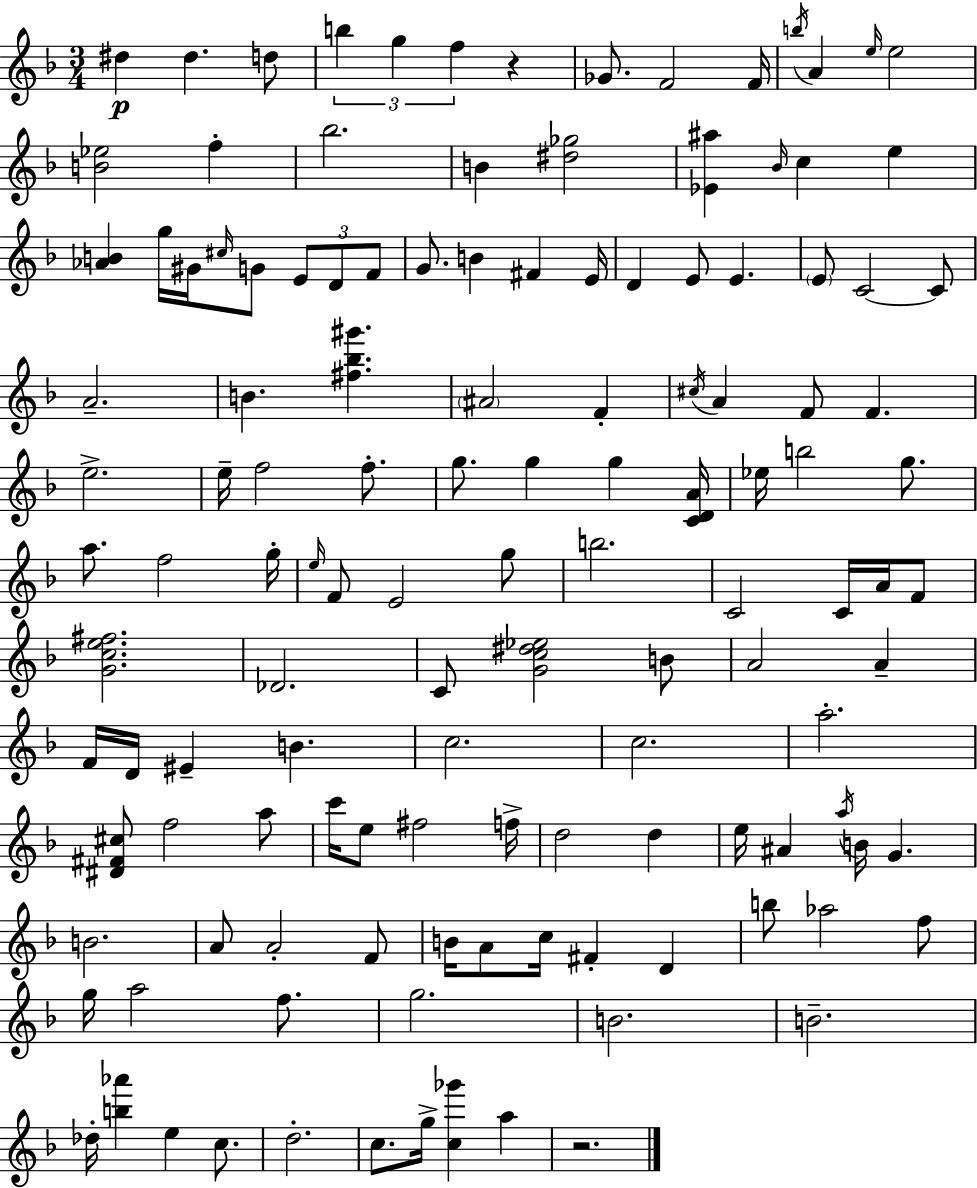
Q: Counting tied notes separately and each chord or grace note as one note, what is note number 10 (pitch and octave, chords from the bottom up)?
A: B5